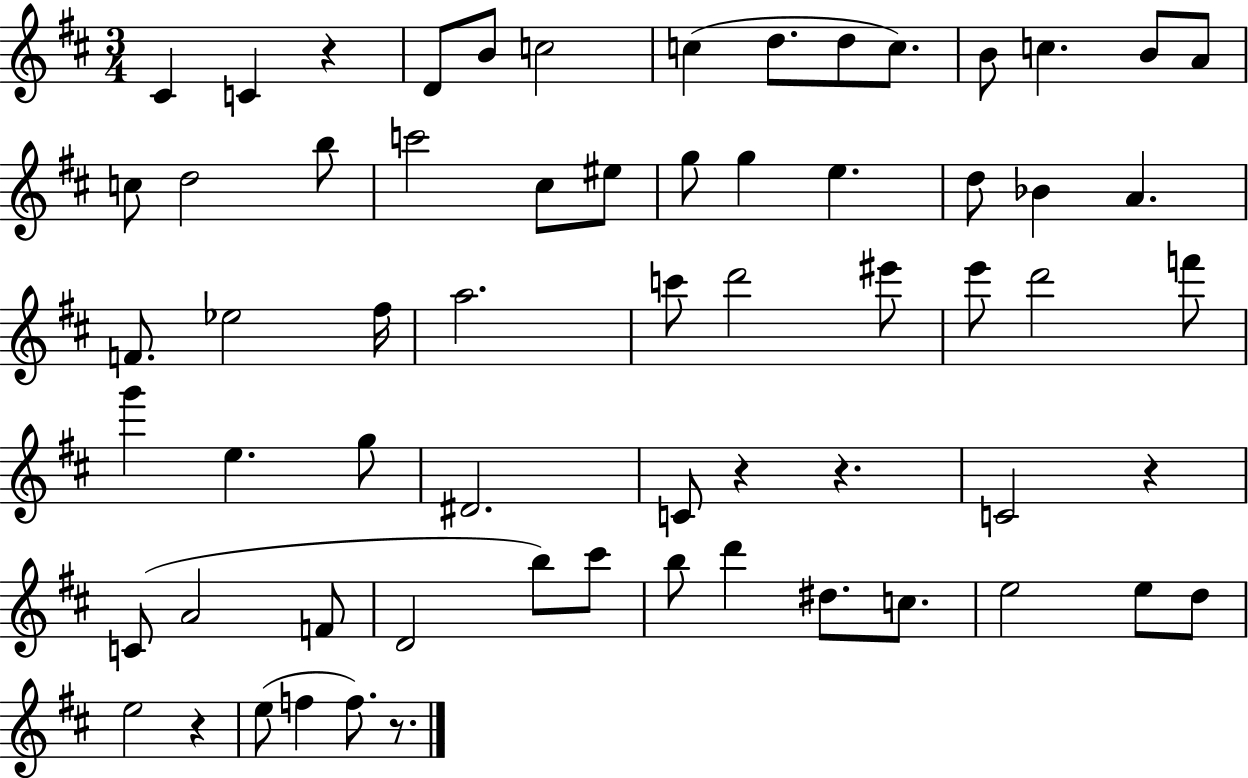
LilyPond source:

{
  \clef treble
  \numericTimeSignature
  \time 3/4
  \key d \major
  cis'4 c'4 r4 | d'8 b'8 c''2 | c''4( d''8. d''8 c''8.) | b'8 c''4. b'8 a'8 | \break c''8 d''2 b''8 | c'''2 cis''8 eis''8 | g''8 g''4 e''4. | d''8 bes'4 a'4. | \break f'8. ees''2 fis''16 | a''2. | c'''8 d'''2 eis'''8 | e'''8 d'''2 f'''8 | \break g'''4 e''4. g''8 | dis'2. | c'8 r4 r4. | c'2 r4 | \break c'8( a'2 f'8 | d'2 b''8) cis'''8 | b''8 d'''4 dis''8. c''8. | e''2 e''8 d''8 | \break e''2 r4 | e''8( f''4 f''8.) r8. | \bar "|."
}